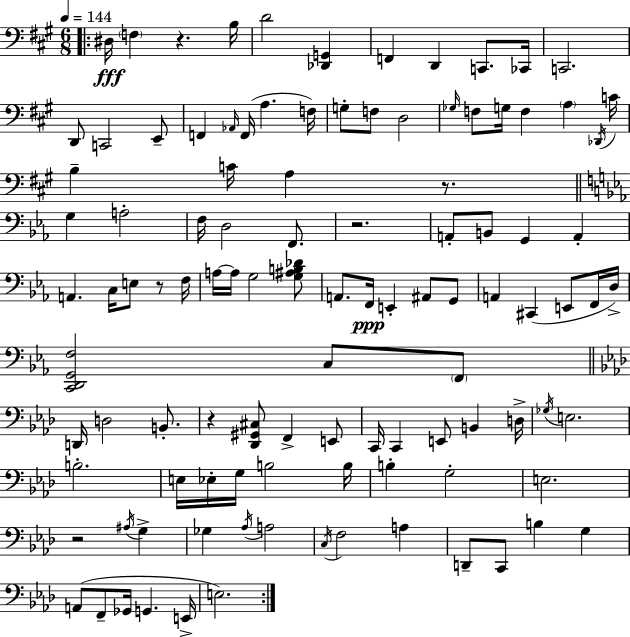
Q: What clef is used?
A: bass